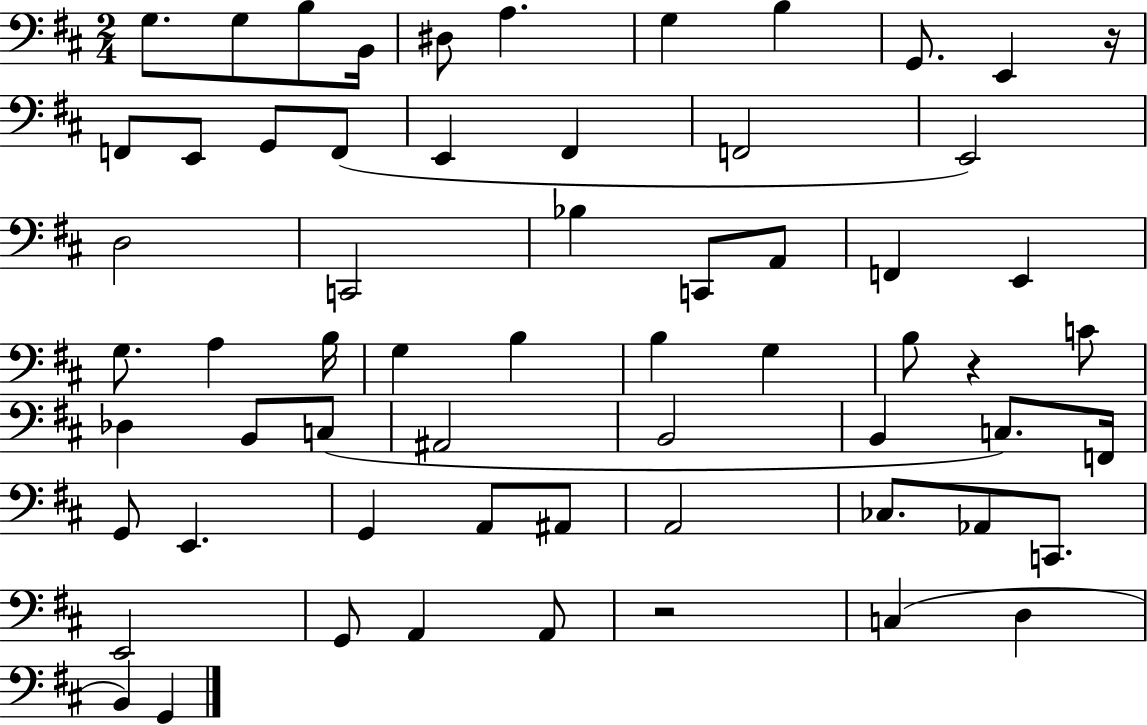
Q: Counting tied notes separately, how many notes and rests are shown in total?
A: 62